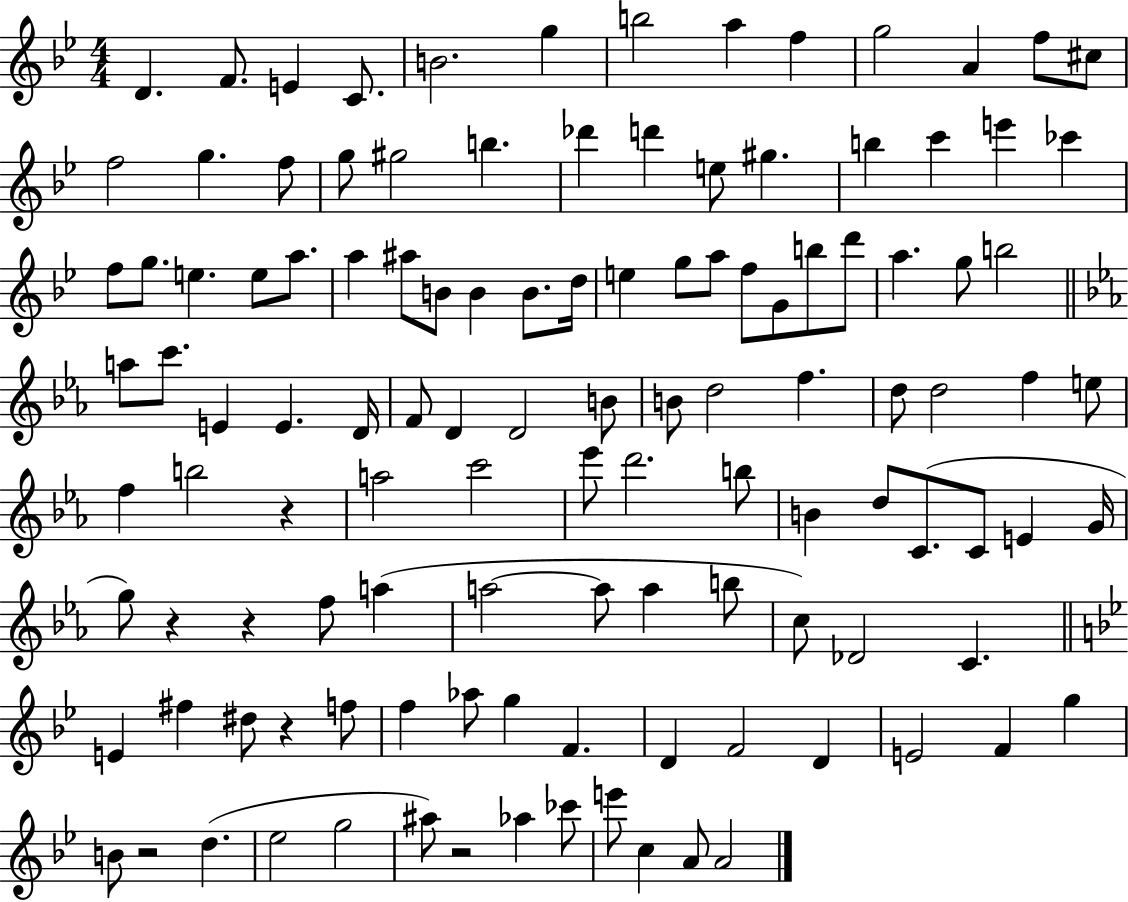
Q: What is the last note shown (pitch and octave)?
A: A4